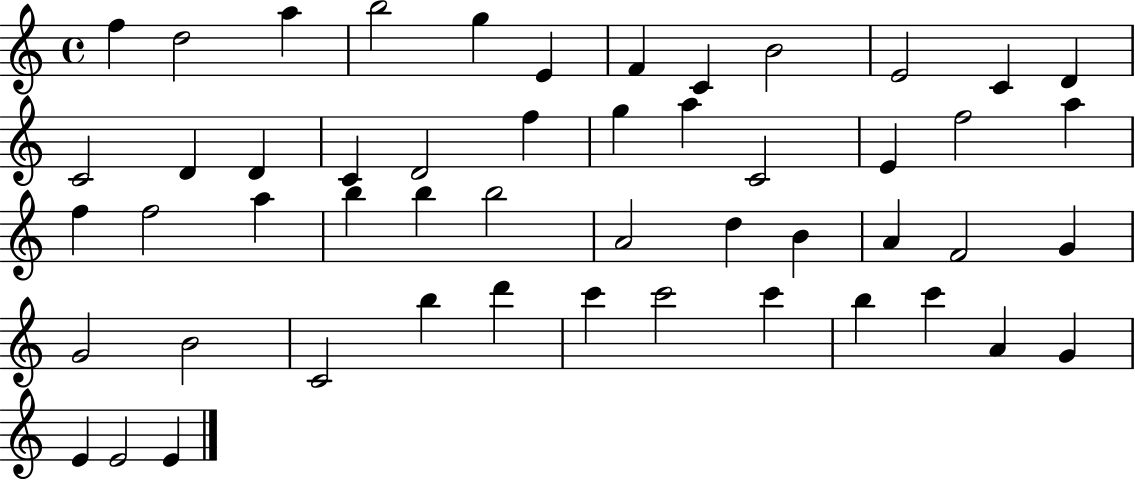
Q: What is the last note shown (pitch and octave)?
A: E4